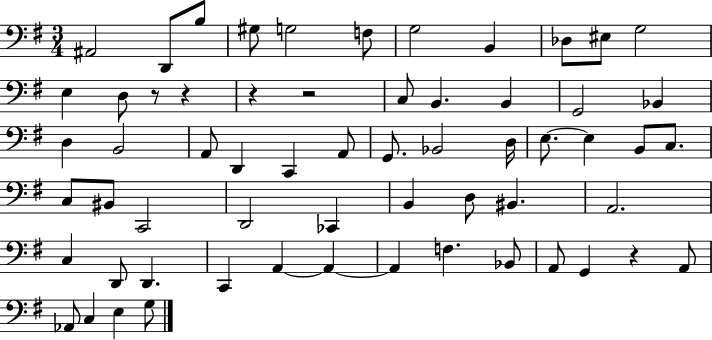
A#2/h D2/e B3/e G#3/e G3/h F3/e G3/h B2/q Db3/e E#3/e G3/h E3/q D3/e R/e R/q R/q R/h C3/e B2/q. B2/q G2/h Bb2/q D3/q B2/h A2/e D2/q C2/q A2/e G2/e. Bb2/h D3/s E3/e. E3/q B2/e C3/e. C3/e B#2/e C2/h D2/h Cb2/q B2/q D3/e B#2/q. A2/h. C3/q D2/e D2/q. C2/q A2/q A2/q A2/q F3/q. Bb2/e A2/e G2/q R/q A2/e Ab2/e C3/q E3/q G3/e